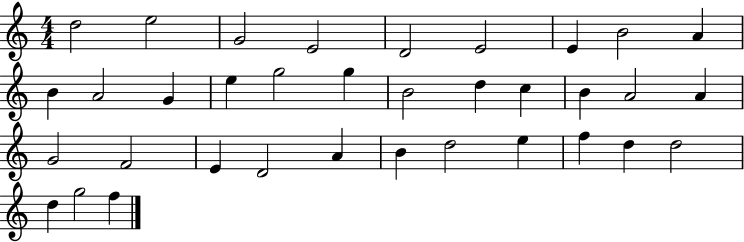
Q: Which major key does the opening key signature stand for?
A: C major